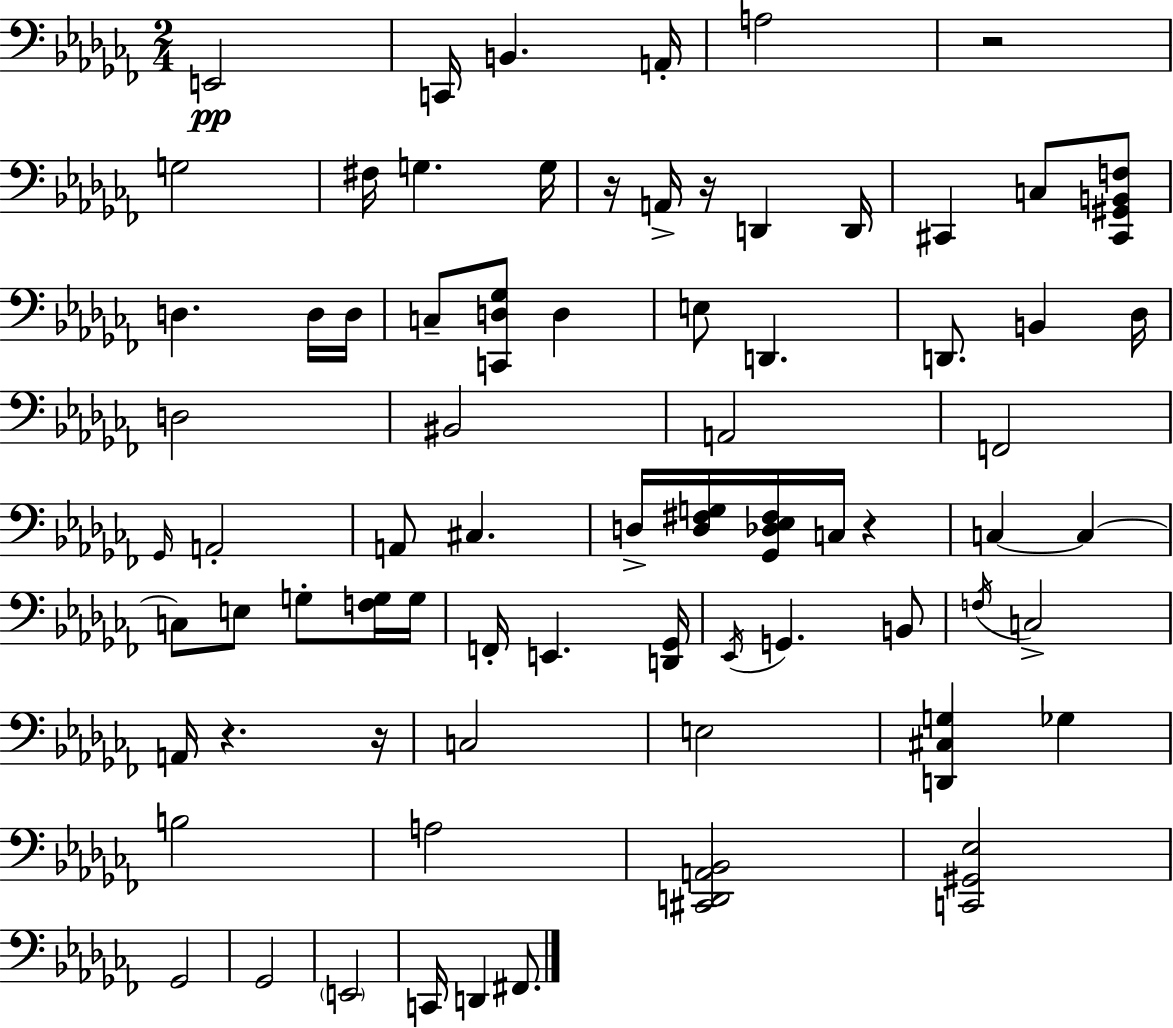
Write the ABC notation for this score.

X:1
T:
M:2/4
L:1/8
K:Abm clef=bass
!pp!=E,,4 | =C,,/2 =B,,3 .=A,,/2 | =A,4 | z4 |
=G,4 | ^F,/2 =G,3 =G,/2 | z/2 !accent!=A,,/2 z/2 =D,,2 =D,,/2 | ^C,,2 =C, [^C,,^G,,=B,,=F,] |
=D,3 =D,/2 =D,/2 | !tenuto!=C, [=C,,=D,G,] =D,2 | =E, =D,,3 | =D,,3/2 =B,,2 _D,/2 |
=D,4 | ^B,,4 | =A,,4 | =F,,4 |
{G,,/2} .=A,,4 | =A,, ^C,3 | !accent!=D,/2 [=D,^F,=G,]/2 [_G,,_D,E,^F,]/2 =C,/2 z2 | =C,2- =C,2- |
=C, =E, .=G, [=F,=G,]/2 =G,/2 | .=F,,/2 =E,,3 [=D,,G,,]/2 | {/E,,/2} =G,,3 =B,, | {/=F,/2} !accent!=C,4 |
=A,,/2 z3 z/2 | =C,4 | =E,4 | [=D,,^C,=G,]2 _G,2 |
=B,4 | =A,4 | [^C,,=D,,=A,,B,,]4 | [=C,,^G,,E,]4 |
G,,4 | G,,4 | =E,,4 | =C,,/2 =D,,2 ^F,,3/2 |]